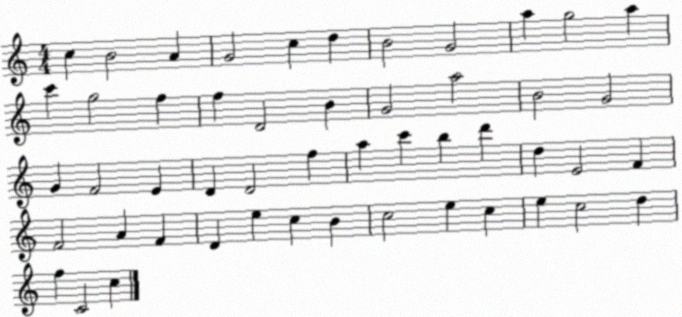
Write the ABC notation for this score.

X:1
T:
M:4/4
L:1/8
K:C
c2 B4 A2 | G4 c2 d2 | B4 G4 | a2 g4 a2 |
c'2 g4 f2 | f2 D4 B2 | G4 a4 | B4 G4 |
G2 F4 E2 | D2 D4 f2 | a2 c'2 b2 d'2 | d2 E4 F2 |
F4 A2 F2 | D2 e2 c2 B2 | c4 e2 c2 | e2 c4 d2 |
f2 C4 c2 |]